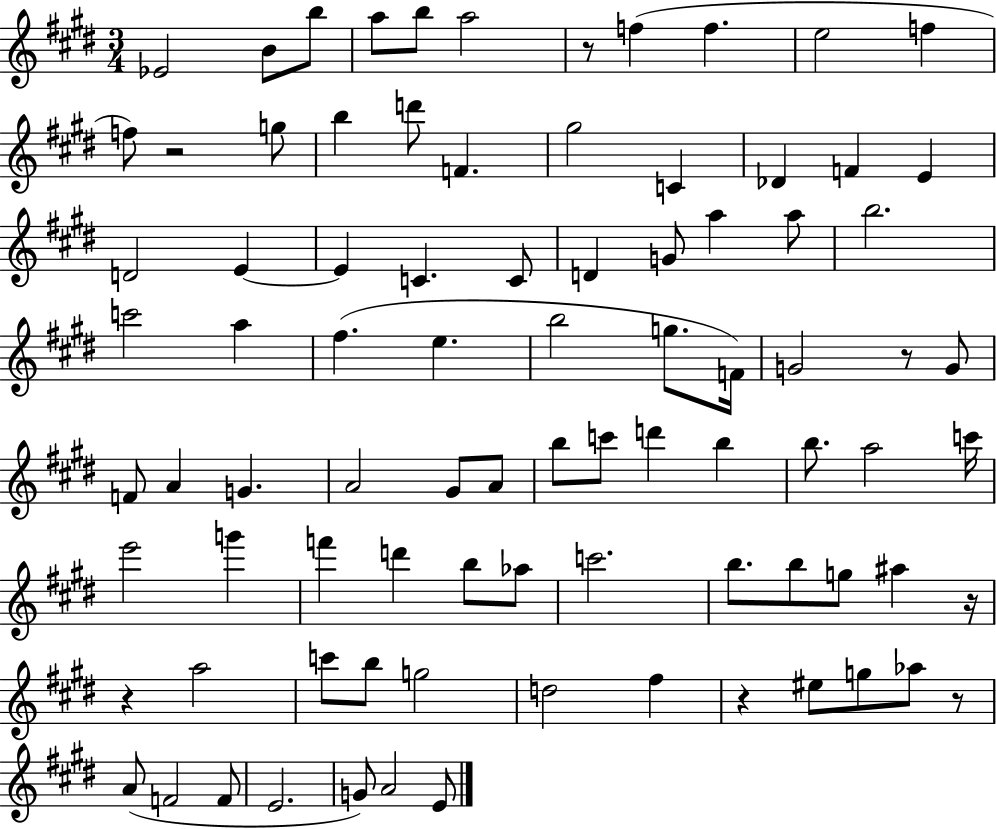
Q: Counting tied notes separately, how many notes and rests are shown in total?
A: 86